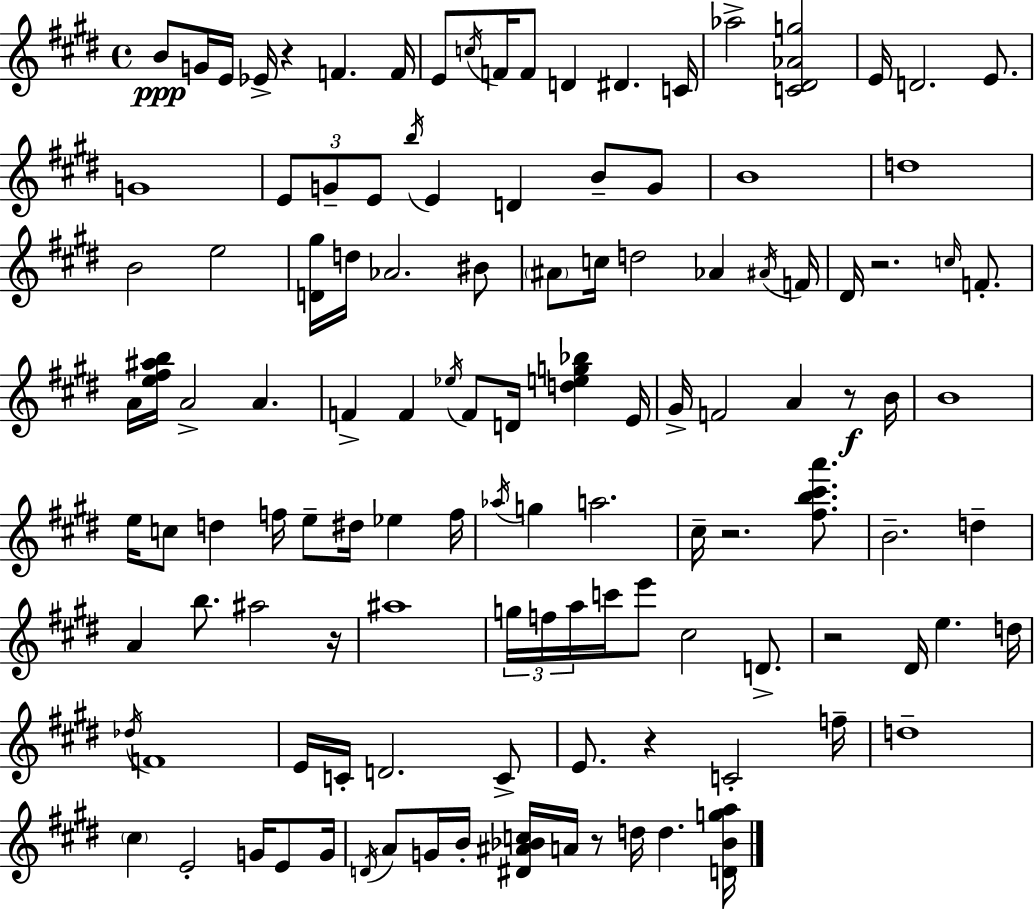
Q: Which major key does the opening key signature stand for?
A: E major